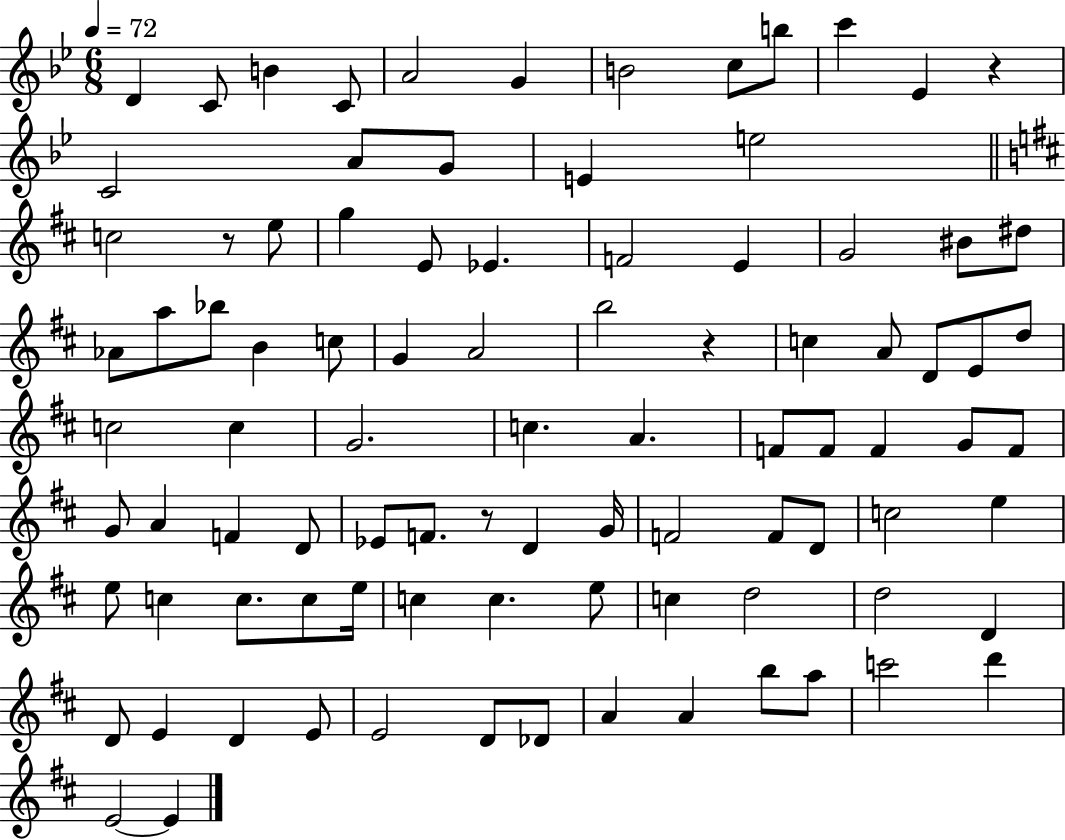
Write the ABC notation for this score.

X:1
T:
M:6/8
L:1/8
Q:1/4=72
K:Bb
D2 C =B2 C | A4 G2 | =B4 c =b | c'2 E2 z2 |
C4 A G | =E2 =e4 ||
K:Bm
=c4 z e | g2 E _E3 | =F4 E2 | G4 ^B ^d |
_A =a _b =B2 =c | G2 A4 | b4 z2 | =c2 A D E d |
=c4 =c2 | G6 | =c3 A3 | =F =F =F2 G =F |
G A2 =F2 D | _E =F3/2 z D2 G/2 | =F4 =F D | =c4 e2 |
e =c2 =c3/2 =c e/2 | =c2 =c3 e | =c2 d4 | d4 D2 |
D E2 D2 E | E4 D _D | A2 A2 b a | =c'4 d'2 |
E4- E2 |]